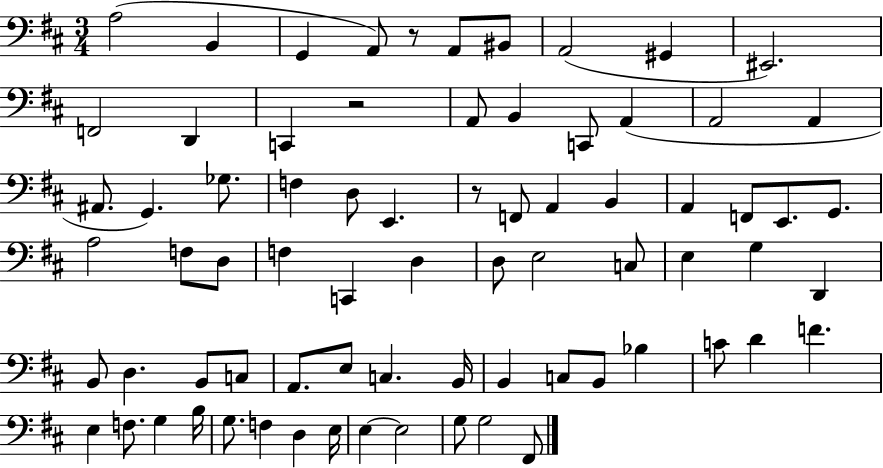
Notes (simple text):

A3/h B2/q G2/q A2/e R/e A2/e B#2/e A2/h G#2/q E#2/h. F2/h D2/q C2/q R/h A2/e B2/q C2/e A2/q A2/h A2/q A#2/e. G2/q. Gb3/e. F3/q D3/e E2/q. R/e F2/e A2/q B2/q A2/q F2/e E2/e. G2/e. A3/h F3/e D3/e F3/q C2/q D3/q D3/e E3/h C3/e E3/q G3/q D2/q B2/e D3/q. B2/e C3/e A2/e. E3/e C3/q. B2/s B2/q C3/e B2/e Bb3/q C4/e D4/q F4/q. E3/q F3/e. G3/q B3/s G3/e. F3/q D3/q E3/s E3/q E3/h G3/e G3/h F#2/e